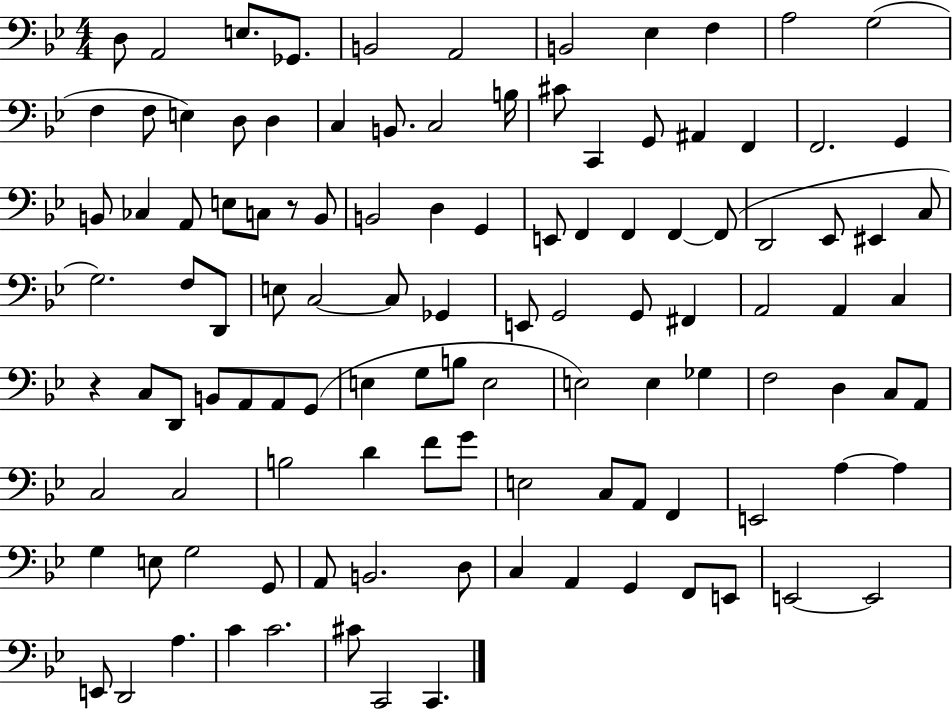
D3/e A2/h E3/e. Gb2/e. B2/h A2/h B2/h Eb3/q F3/q A3/h G3/h F3/q F3/e E3/q D3/e D3/q C3/q B2/e. C3/h B3/s C#4/e C2/q G2/e A#2/q F2/q F2/h. G2/q B2/e Cb3/q A2/e E3/e C3/e R/e B2/e B2/h D3/q G2/q E2/e F2/q F2/q F2/q F2/e D2/h Eb2/e E#2/q C3/e G3/h. F3/e D2/e E3/e C3/h C3/e Gb2/q E2/e G2/h G2/e F#2/q A2/h A2/q C3/q R/q C3/e D2/e B2/e A2/e A2/e G2/e E3/q G3/e B3/e E3/h E3/h E3/q Gb3/q F3/h D3/q C3/e A2/e C3/h C3/h B3/h D4/q F4/e G4/e E3/h C3/e A2/e F2/q E2/h A3/q A3/q G3/q E3/e G3/h G2/e A2/e B2/h. D3/e C3/q A2/q G2/q F2/e E2/e E2/h E2/h E2/e D2/h A3/q. C4/q C4/h. C#4/e C2/h C2/q.